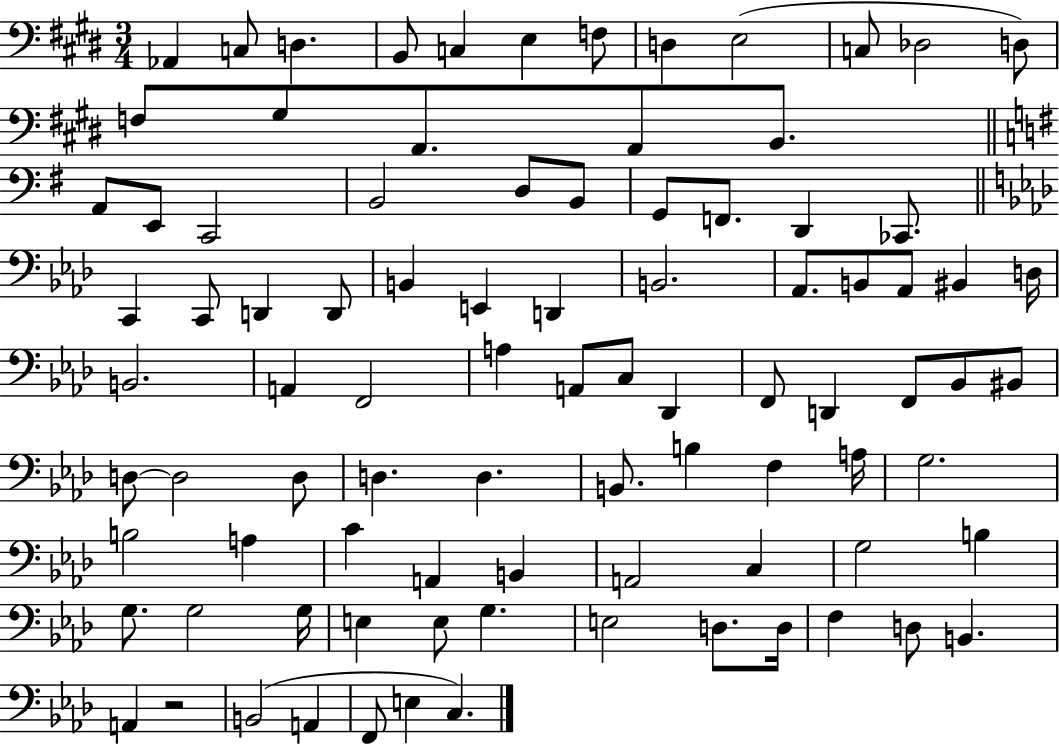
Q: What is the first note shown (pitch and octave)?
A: Ab2